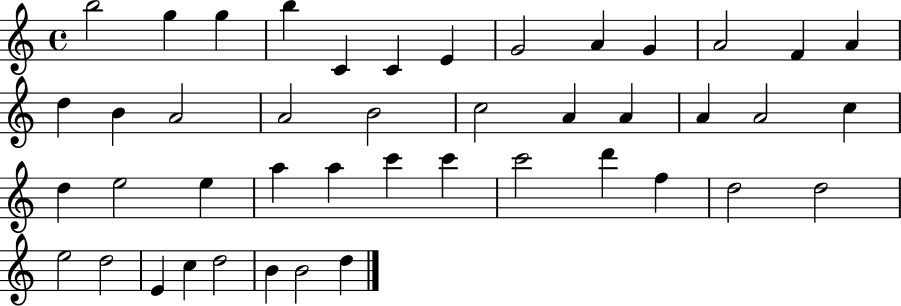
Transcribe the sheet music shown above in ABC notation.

X:1
T:
M:C
L:1/8
K:C
b4 g2 g2 | b2 C2 C2 E2 | G4 A2 G2 | A4 F2 A2 |
d2 B2 A4 | A4 B4 | c4 A2 A2 | A2 A4 c2 |
d2 e4 e2 | a2 a2 c'2 c'2 | c'4 d'2 f2 | d4 d4 |
e4 d4 | E2 c2 d4 | B2 B4 d2 |]